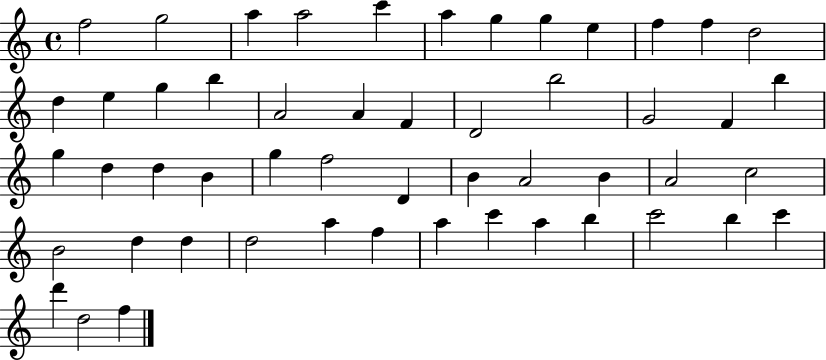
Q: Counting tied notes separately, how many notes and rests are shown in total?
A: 52